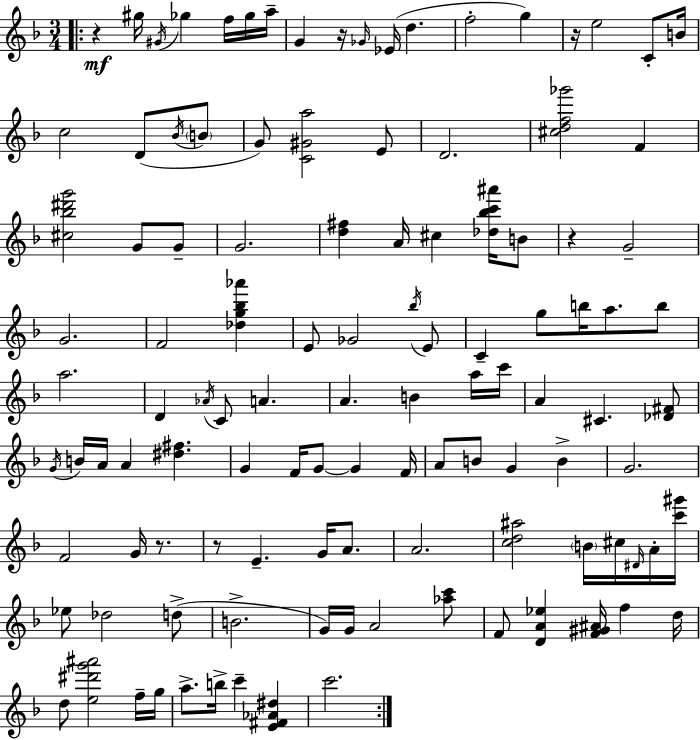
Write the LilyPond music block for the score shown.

{
  \clef treble
  \numericTimeSignature
  \time 3/4
  \key f \major
  \repeat volta 2 { \bar ".|:" r4\mf gis''16 \acciaccatura { gis'16 } ges''4 f''16 ges''16 a''16-- | g'4 r16 \grace { ges'16 } ees'16( d''4. | f''2-. g''4) | r16 e''2 c'8-. b'16 | \break c''2 d'8( \acciaccatura { bes'16 } \parenthesize b'8 | g'8) <c' gis' a''>2 e'8 | d'2. | <cis'' d'' f'' ges'''>2 f'4 | \break <cis'' bes'' dis''' g'''>2 g'8 g'8-- | g'2. | <d'' fis''>4 a'16 cis''4 <des'' bes'' c''' ais'''>16 b'8 | r4 g'2-- | \break g'2. | f'2 <des'' g'' bes'' aes'''>4 | e'8 ges'2 \acciaccatura { bes''16 } e'8 | c'4-- g''8 b''16 a''8. b''8 | \break a''2. | d'4 \acciaccatura { aes'16 } c'8 a'4. | a'4. b'4 a''16 c'''16 | a'4 cis'4. <des' fis'>8 | \break \acciaccatura { g'16 } b'16 a'16 a'4 <dis'' fis''>4. | g'4 f'16 g'8~ g'4 f'16 | a'8 b'8 g'4 b'4-> | g'2. | \break f'2 g'16 r8. | r8 e'4.-- g'16 a'8. | a'2. | <c'' d'' ais''>2 \parenthesize b'16 cis''16 \grace { dis'16 } a'16-. <c''' gis'''>16 | \break ees''8 des''2 d''8->( | b'2.-> | g'16) g'16 a'2 <aes'' c'''>8 | f'8 <d' a' ees''>4 <f' gis' ais'>16 f''4 d''16 | \break d''8 <e'' dis''' g''' ais'''>2 f''16-- g''16 | a''8.-> b''16-> c'''4-- <e' fis' aes' dis''>4 | c'''2. | }
}